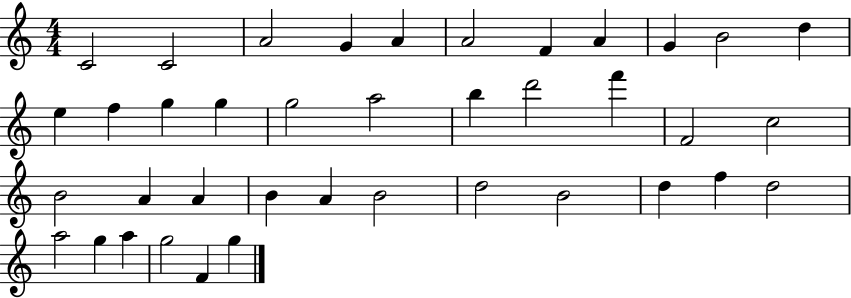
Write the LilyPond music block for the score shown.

{
  \clef treble
  \numericTimeSignature
  \time 4/4
  \key c \major
  c'2 c'2 | a'2 g'4 a'4 | a'2 f'4 a'4 | g'4 b'2 d''4 | \break e''4 f''4 g''4 g''4 | g''2 a''2 | b''4 d'''2 f'''4 | f'2 c''2 | \break b'2 a'4 a'4 | b'4 a'4 b'2 | d''2 b'2 | d''4 f''4 d''2 | \break a''2 g''4 a''4 | g''2 f'4 g''4 | \bar "|."
}